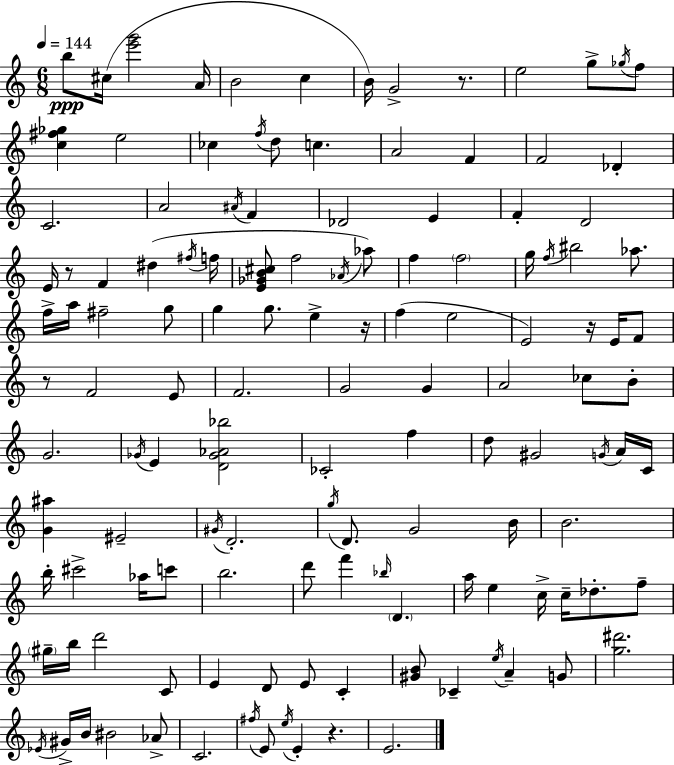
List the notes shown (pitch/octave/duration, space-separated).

B5/e C#5/s [E6,G6]/h A4/s B4/h C5/q B4/s G4/h R/e. E5/h G5/e {Gb5/s} F5/e [C5,F#5,Gb5]/q E5/h Cb5/q {F5/s} D5/e C5/q. A4/h F4/q F4/h Db4/q C4/h. A4/h {A#4/s} F4/q Db4/h E4/q F4/q D4/h E4/s R/e F4/q D#5/q {F#5/s} F5/s [E4,Gb4,B4,C#5]/e F5/h {Ab4/s} Ab5/e F5/q F5/h G5/s {F5/s} B#5/h Ab5/e. F5/s A5/s F#5/h G5/e G5/q G5/e. E5/q R/s F5/q E5/h E4/h R/s E4/s F4/e R/e F4/h E4/e F4/h. G4/h G4/q A4/h Cb5/e B4/e G4/h. {Gb4/s} E4/q [D4,Gb4,Ab4,Bb5]/h Cb4/h F5/q D5/e G#4/h {G4/s} A4/s C4/s [G4,A#5]/q E#4/h {G#4/s} D4/h. {G5/s} D4/e. G4/h B4/s B4/h. B5/s C#6/h Ab5/s C6/e B5/h. D6/e F6/q {Bb5/s} D4/q. A5/s E5/q C5/s C5/s Db5/e. F5/e G#5/s B5/s D6/h C4/e E4/q D4/e E4/e C4/q [G#4,B4]/e Cb4/q {E5/s} A4/q G4/e [G5,D#6]/h. {Eb4/s} G#4/s B4/s B#4/h Ab4/e C4/h. {F#5/s} E4/e {E5/s} E4/q R/q. E4/h.